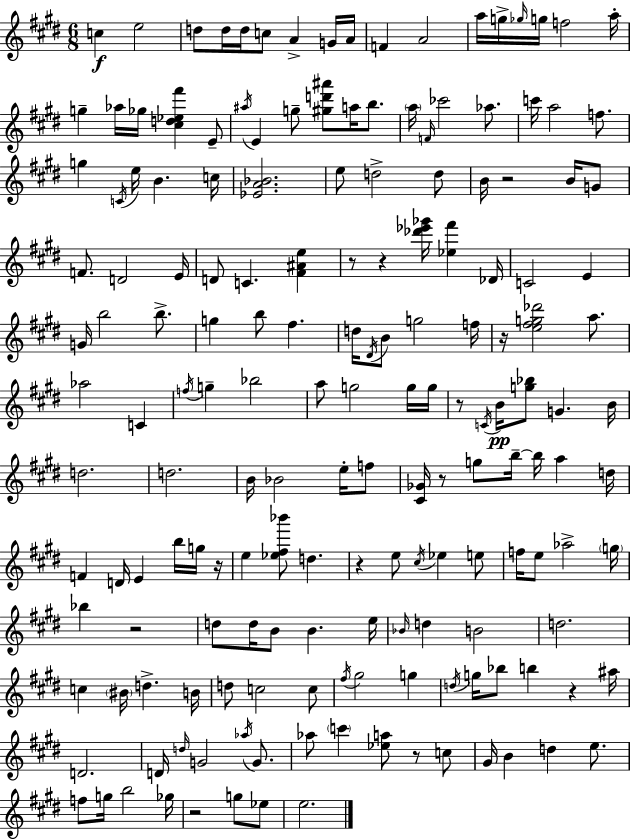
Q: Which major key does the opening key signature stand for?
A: E major